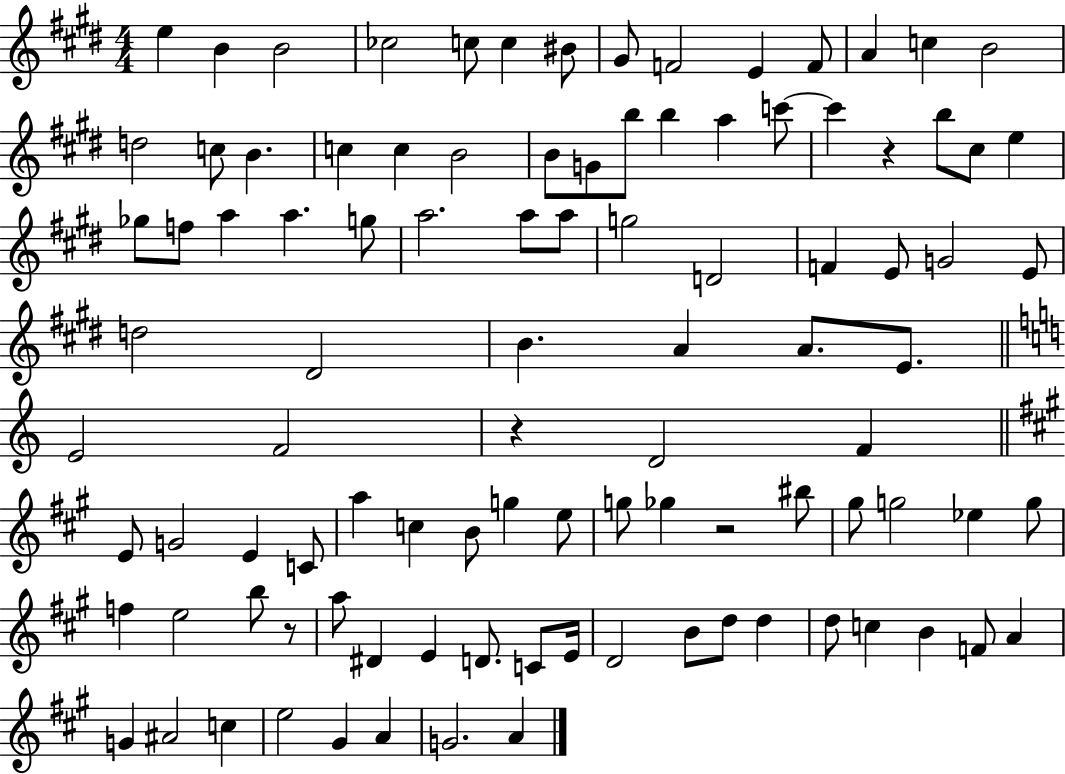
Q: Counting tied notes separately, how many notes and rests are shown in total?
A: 100